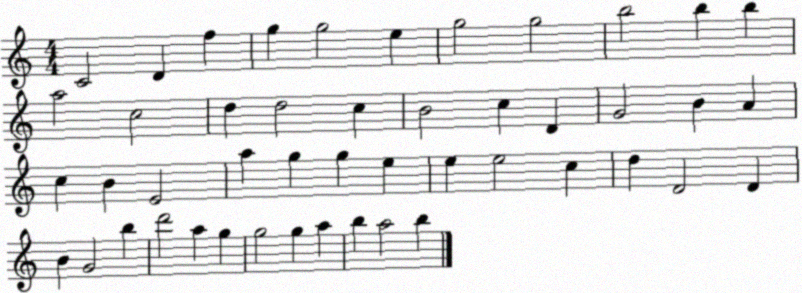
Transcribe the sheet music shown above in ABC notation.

X:1
T:
M:4/4
L:1/8
K:C
C4 D2 f2 | g2 g4 e2 | g4 g4 | b4 b2 b2 |
a4 c4 | d2 d4 c2 | B4 c2 D2 | G4 B2 A2 |
c2 B2 E4 | a2 g2 g2 e2 | e2 e4 c2 | d2 D4 D2 |
B2 G4 b2 | d'4 a2 g2 | g4 g2 a2 | b2 a4 b2 |]